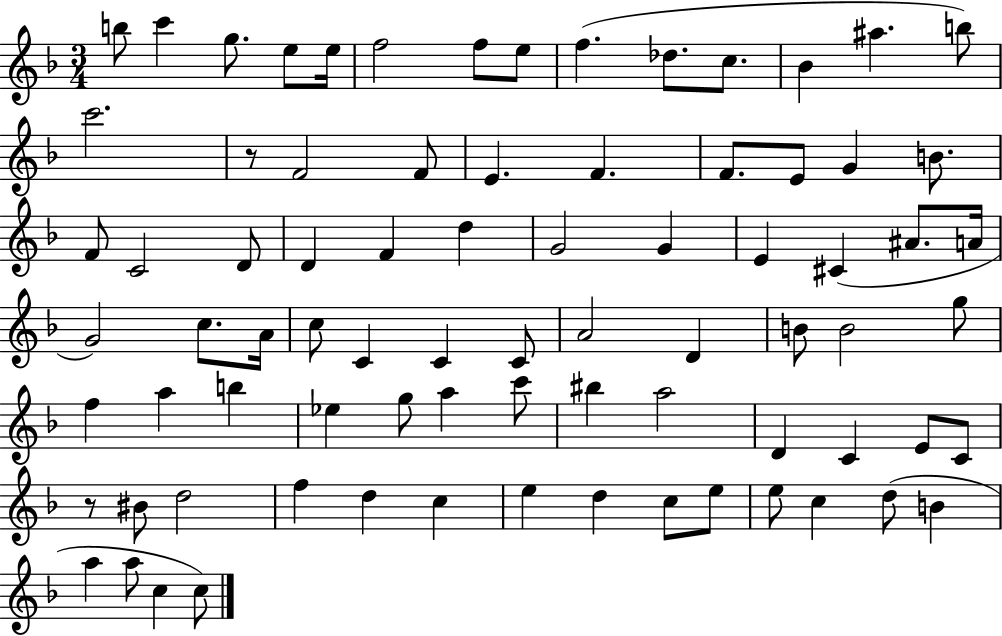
X:1
T:
M:3/4
L:1/8
K:F
=b c'2 g3/2 e e/2 | f4 f e | (f3 _d3/2 c3/2 | B2 ^a3 =b) |
c'6 | z F4 F | E3 F3 | F3/2 E G2 =B3/2 |
F C4 D | D2 F2 d2 | G4 G2 | E2 (^C2 ^A3/2 =A/2 |
G4) c3/2 A/2 | c C2 C2 C | A4 D2 | =B =B4 g |
f2 a2 =b2 | _e2 g a2 c' | ^b2 a4 | D2 C2 E C |
z ^B d4 | f2 d2 c2 | e2 d2 c e | e c2 (d =B2 |
a2 a c2 c) |]